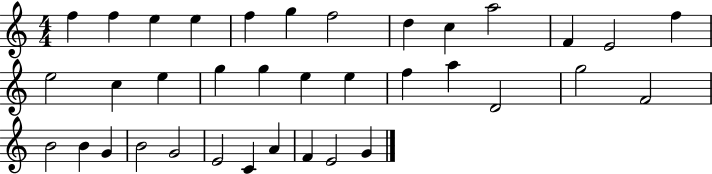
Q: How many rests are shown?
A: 0